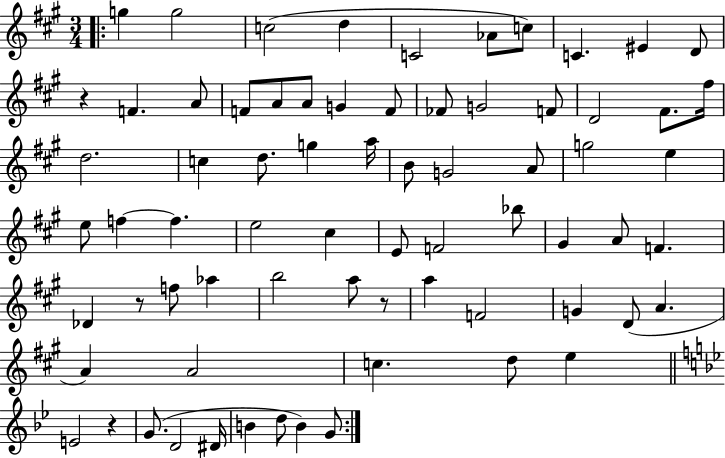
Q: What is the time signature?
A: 3/4